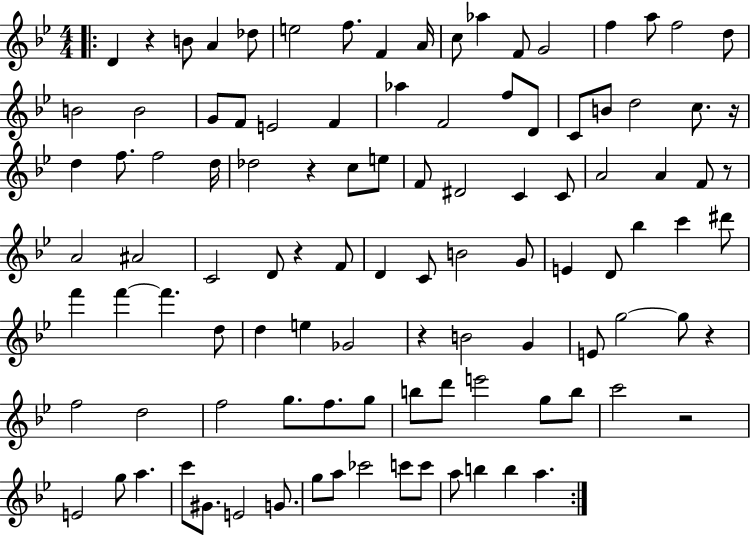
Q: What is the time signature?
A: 4/4